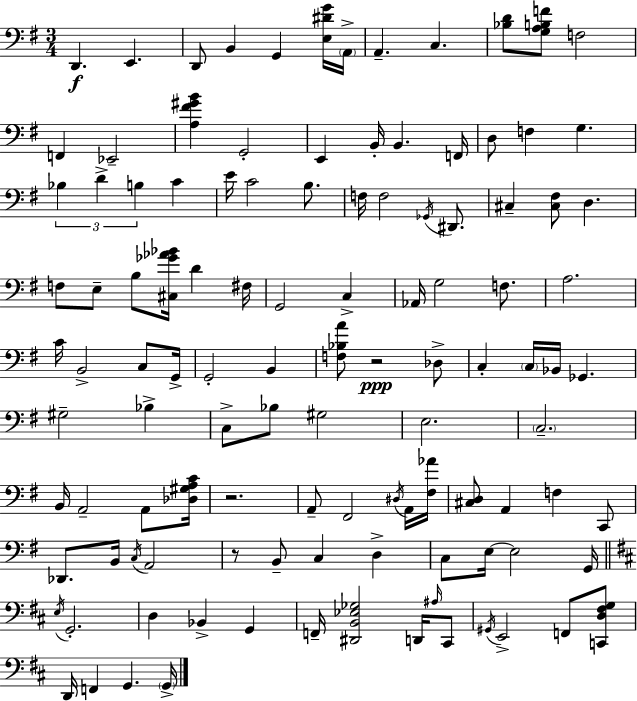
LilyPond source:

{
  \clef bass
  \numericTimeSignature
  \time 3/4
  \key e \minor
  d,4.\f e,4. | d,8 b,4 g,4 <e dis' g'>16 \parenthesize a,16-> | a,4.-- c4. | <bes d'>8 <g a b f'>8 f2 | \break f,4 ees,2-- | <a fis' gis' b'>4 g,2-. | e,4 b,16-. b,4. f,16 | d8 f4 g4. | \break \tuplet 3/2 { bes4 d'4-> b4 } c'4 | e'16 c'2 b8. | f16 f2 \acciaccatura { ges,16 } dis,8. | cis4-- <cis fis>8 d4. | \break f8 e8-- b8 <cis ges' aes' bes'>16 d'4 fis16 | g,2 c4-> | aes,16 g2 f8. | a2. | \break c'16 b,2-> c8 g,16-> | g,2-. b,4 | <f bes a'>8 r2\ppp des8-> | c4-. \parenthesize c16 bes,16 ges,4. | \break gis2-- bes4-> | c8-> bes8 gis2 | e2. | \parenthesize c2.-- | \break b,16 a,2-- a,8 <des gis a c'>16 | r2. | a,8-- fis,2 \acciaccatura { dis16 } a,16 <fis aes'>16 | <cis d>8 a,4 f4 c,8 | \break des,8. b,16 \acciaccatura { c16 } a,2 | r8 b,8-- c4 d4-> | c8 e16~ e2 g,16 | \bar "||" \break \key b \minor \acciaccatura { e16 } g,2.-. | d4 bes,4-> g,4 | f,16-- <dis, b, ees ges>2 d,16 \grace { ais16 } cis,8 | \acciaccatura { gis,16 } e,2-> f,8 <c, d fis g>8 | \break d,16 f,4 g,4. \parenthesize g,16-> | \bar "|."
}